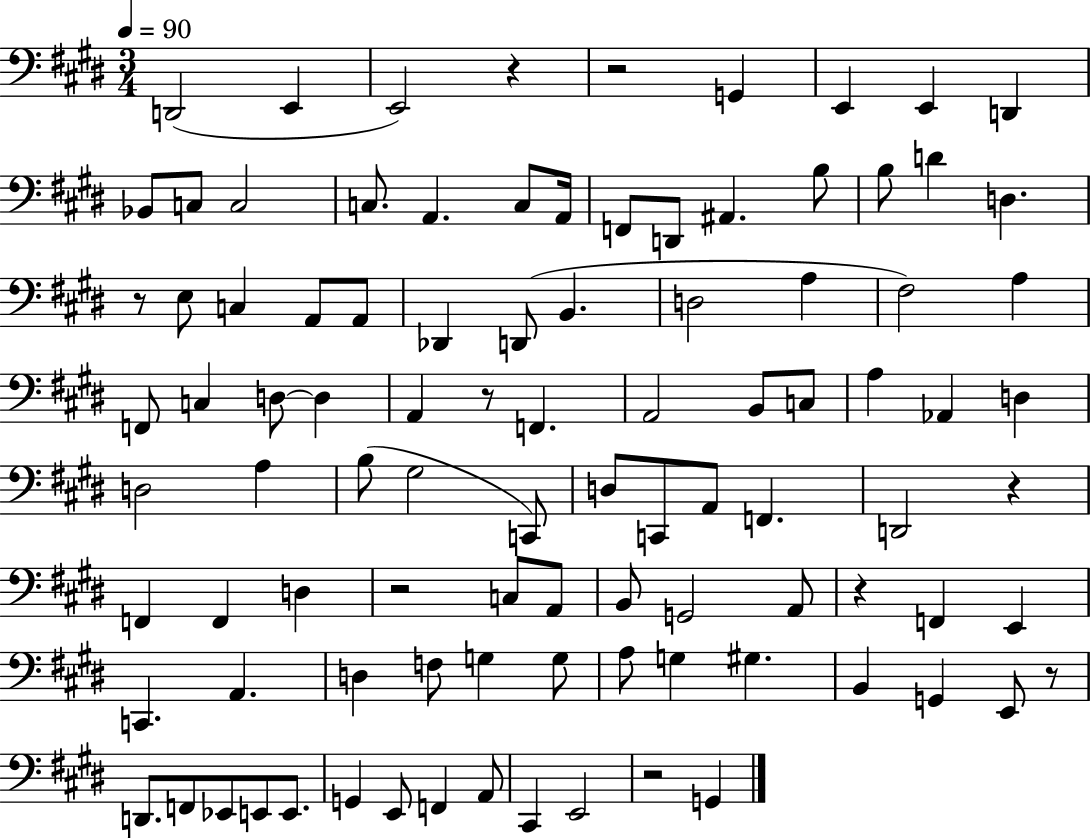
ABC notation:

X:1
T:
M:3/4
L:1/8
Q:1/4=90
K:E clef=bass
(=D,,4 E,,2 | E,,4) z2 | z4 =G,,2 | E,,2 E,,2 =D,,2 |
_B,, =C, =C,4 | =C,3/2 A,,3 =C, A,,/2 | =F,, =D,, ^A,,3 B, | B, =D2 =D,3 |
z E, =C,2 A,, A,, | _D,,2 (=D,, B,,3 | =D,4 A,2 | F,4) A,2 |
=F,, =C,2 =D,- =D,2 | A,,2 z =F,,3 | A,,4 B,, =C, | A,2 _A,,2 =D,2 |
=D,4 A,2 | (B, G,4 =C,,) | =D, =C,, A,, =F,,3 | =D,,4 z2 |
=F,,2 =F,,2 =D,2 | z4 =C, A,, | B,, =G,,4 A,, | z2 =F,,2 E,,2 |
=C,,3 A,,3 | =D,2 =F, =G,2 =G, | A, =G,2 ^G,3 | B,,2 =G,,2 E,, z |
=D,,3/2 =F,, _E,, =E,, =E,,3/2 | =G,,2 E,, =F,,2 A,, | C,,2 E,,4 | z4 =G,,2 |]